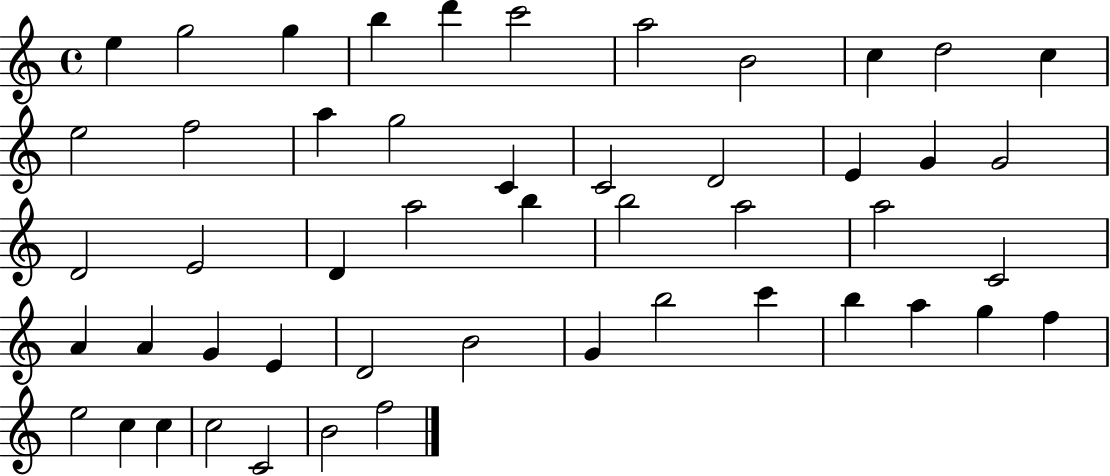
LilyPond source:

{
  \clef treble
  \time 4/4
  \defaultTimeSignature
  \key c \major
  e''4 g''2 g''4 | b''4 d'''4 c'''2 | a''2 b'2 | c''4 d''2 c''4 | \break e''2 f''2 | a''4 g''2 c'4 | c'2 d'2 | e'4 g'4 g'2 | \break d'2 e'2 | d'4 a''2 b''4 | b''2 a''2 | a''2 c'2 | \break a'4 a'4 g'4 e'4 | d'2 b'2 | g'4 b''2 c'''4 | b''4 a''4 g''4 f''4 | \break e''2 c''4 c''4 | c''2 c'2 | b'2 f''2 | \bar "|."
}